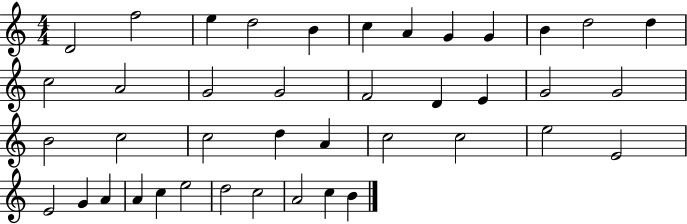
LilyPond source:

{
  \clef treble
  \numericTimeSignature
  \time 4/4
  \key c \major
  d'2 f''2 | e''4 d''2 b'4 | c''4 a'4 g'4 g'4 | b'4 d''2 d''4 | \break c''2 a'2 | g'2 g'2 | f'2 d'4 e'4 | g'2 g'2 | \break b'2 c''2 | c''2 d''4 a'4 | c''2 c''2 | e''2 e'2 | \break e'2 g'4 a'4 | a'4 c''4 e''2 | d''2 c''2 | a'2 c''4 b'4 | \break \bar "|."
}